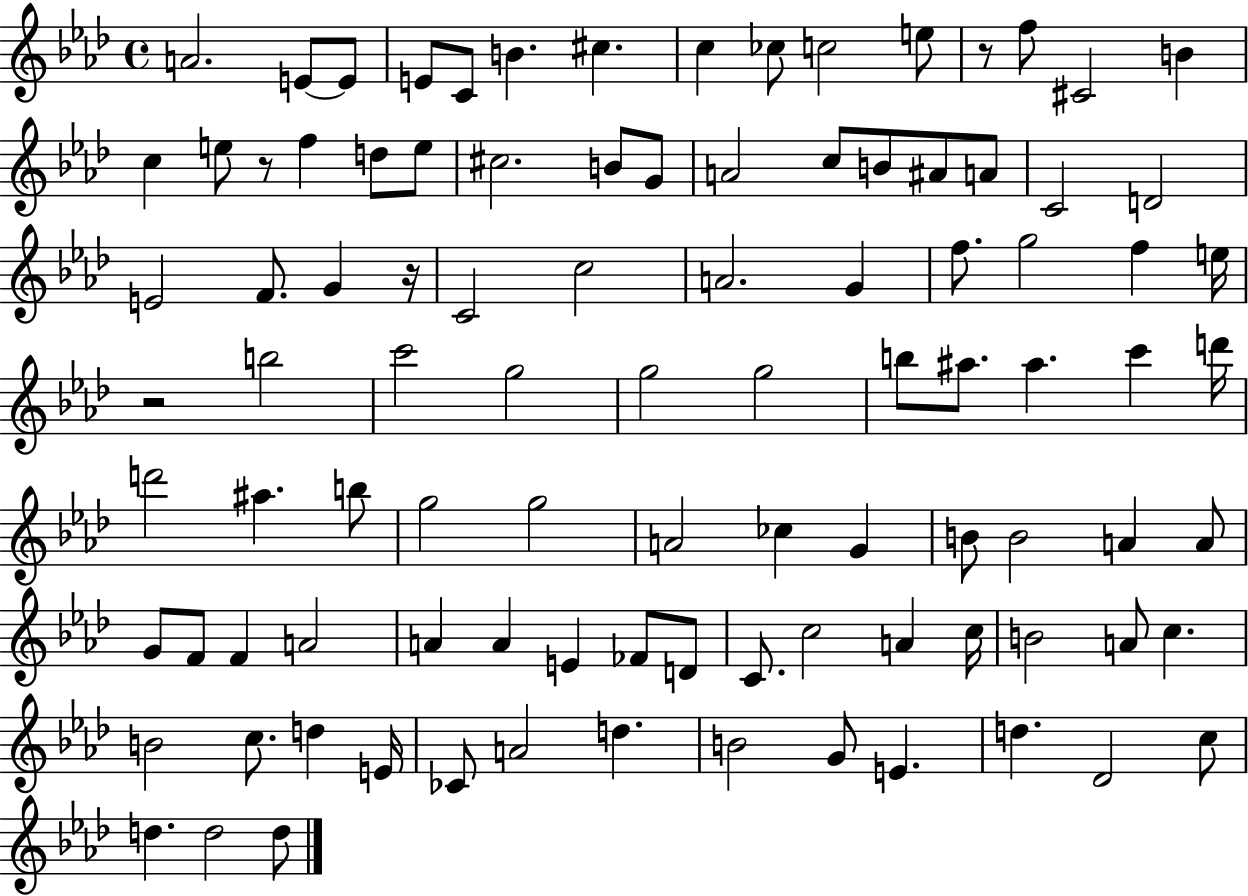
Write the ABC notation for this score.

X:1
T:
M:C
L:1/8
K:Ab
=A6 =E- =E | =E C =B3 ^c3 | c2 _c =c4 =e | z f ^C4 =B2 |
c2 =e z f2 =d =e | ^c6 =B G | =A4 c =B ^A =A | C4 =D4 |
=E4 F3/2 G2 z/2 | C4 c4 | =A6 G2 | f3/2 g4 f2 =e/2 |
z4 =b4 | c'4 g4 | g4 g4 | =b ^a3/2 ^a3 c'2 =d'/2 |
=d'4 ^a3 =b | g4 g4 | =A4 _c2 G2 | =B =B4 =A2 =A |
G F F2 =A4 | =A2 =A2 =E2 _F =D | C3/2 c4 =A2 c/2 | =B4 =A c3 |
=B4 c3/2 =d2 =E/2 | _C =A4 =d3 | =B4 G =E3 | =d3 _D4 c |
=d3 =d4 =d |]